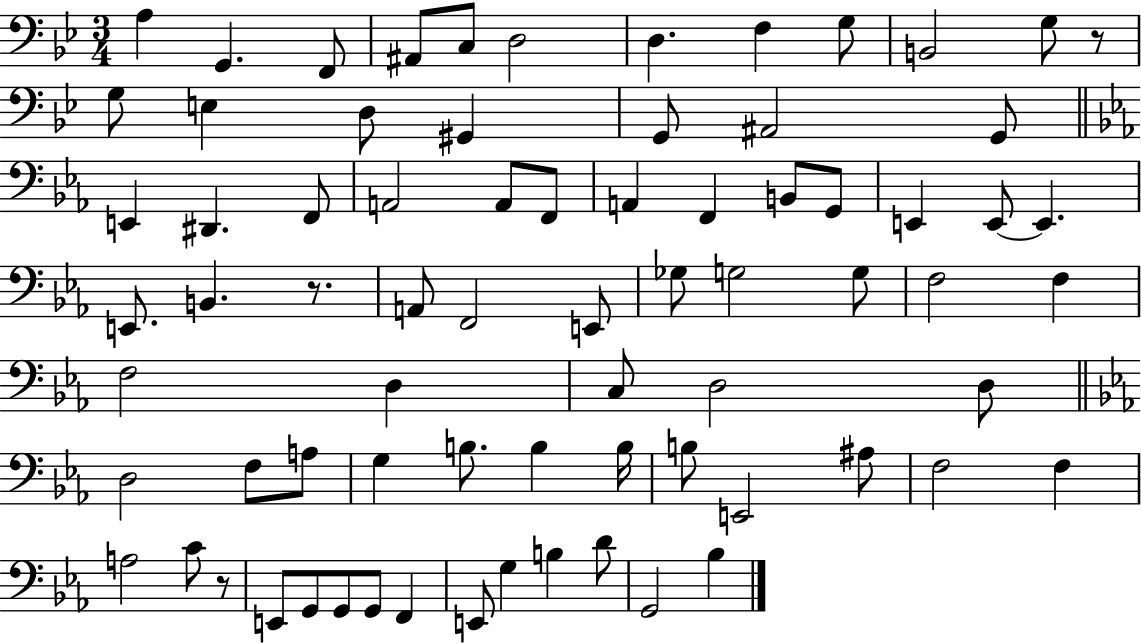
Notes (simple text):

A3/q G2/q. F2/e A#2/e C3/e D3/h D3/q. F3/q G3/e B2/h G3/e R/e G3/e E3/q D3/e G#2/q G2/e A#2/h G2/e E2/q D#2/q. F2/e A2/h A2/e F2/e A2/q F2/q B2/e G2/e E2/q E2/e E2/q. E2/e. B2/q. R/e. A2/e F2/h E2/e Gb3/e G3/h G3/e F3/h F3/q F3/h D3/q C3/e D3/h D3/e D3/h F3/e A3/e G3/q B3/e. B3/q B3/s B3/e E2/h A#3/e F3/h F3/q A3/h C4/e R/e E2/e G2/e G2/e G2/e F2/q E2/e G3/q B3/q D4/e G2/h Bb3/q